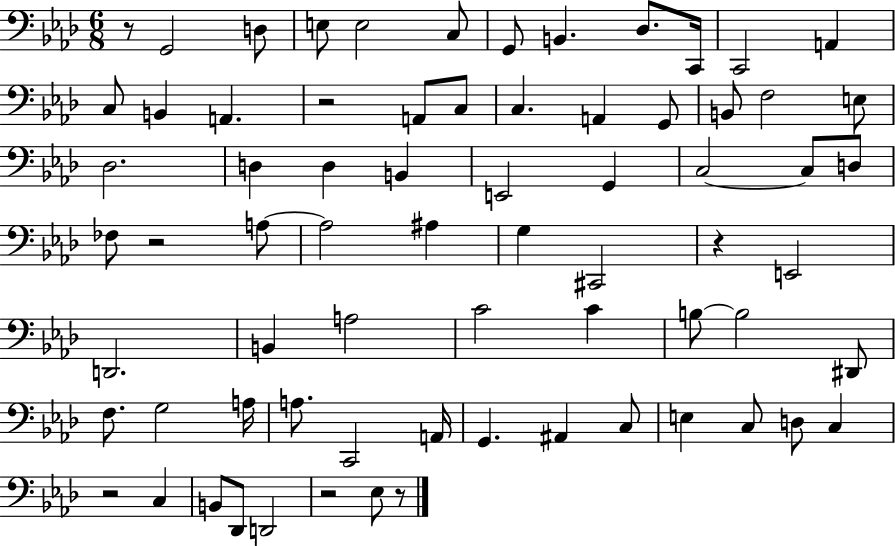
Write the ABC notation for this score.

X:1
T:
M:6/8
L:1/8
K:Ab clef=bass
z G,,4 =D, | =E, =E,4 C, | G,, =B,,3 D,3/2 C,,/2 | C,,4 =A,,2 |
C, =B,,2 =A,,3 | z4 =A,, C, | C,3 =A,,2 G,, | =B,, F,4 =E, |
D,6 | =D,2 =D,2 =B,,2 | =E,,4 G,,2 | C,4- C, =D, |
_F, z4 =A,- | =A,4 ^A,2 | G,2 ^C,,4 | z2 =E,,4 |
=D,,6 | =B,,2 =A,4 | C4 C2 | =B,- =B,4 ^D,, |
F,3/2 G,4 =A,/2 | =A,3/2 C,,4 =A,,/2 | G,,3 ^A,,2 C, | =E,2 C, =D, C,2 |
z4 C,2 | =B,, D,, =D,,4 | z4 E, z |]